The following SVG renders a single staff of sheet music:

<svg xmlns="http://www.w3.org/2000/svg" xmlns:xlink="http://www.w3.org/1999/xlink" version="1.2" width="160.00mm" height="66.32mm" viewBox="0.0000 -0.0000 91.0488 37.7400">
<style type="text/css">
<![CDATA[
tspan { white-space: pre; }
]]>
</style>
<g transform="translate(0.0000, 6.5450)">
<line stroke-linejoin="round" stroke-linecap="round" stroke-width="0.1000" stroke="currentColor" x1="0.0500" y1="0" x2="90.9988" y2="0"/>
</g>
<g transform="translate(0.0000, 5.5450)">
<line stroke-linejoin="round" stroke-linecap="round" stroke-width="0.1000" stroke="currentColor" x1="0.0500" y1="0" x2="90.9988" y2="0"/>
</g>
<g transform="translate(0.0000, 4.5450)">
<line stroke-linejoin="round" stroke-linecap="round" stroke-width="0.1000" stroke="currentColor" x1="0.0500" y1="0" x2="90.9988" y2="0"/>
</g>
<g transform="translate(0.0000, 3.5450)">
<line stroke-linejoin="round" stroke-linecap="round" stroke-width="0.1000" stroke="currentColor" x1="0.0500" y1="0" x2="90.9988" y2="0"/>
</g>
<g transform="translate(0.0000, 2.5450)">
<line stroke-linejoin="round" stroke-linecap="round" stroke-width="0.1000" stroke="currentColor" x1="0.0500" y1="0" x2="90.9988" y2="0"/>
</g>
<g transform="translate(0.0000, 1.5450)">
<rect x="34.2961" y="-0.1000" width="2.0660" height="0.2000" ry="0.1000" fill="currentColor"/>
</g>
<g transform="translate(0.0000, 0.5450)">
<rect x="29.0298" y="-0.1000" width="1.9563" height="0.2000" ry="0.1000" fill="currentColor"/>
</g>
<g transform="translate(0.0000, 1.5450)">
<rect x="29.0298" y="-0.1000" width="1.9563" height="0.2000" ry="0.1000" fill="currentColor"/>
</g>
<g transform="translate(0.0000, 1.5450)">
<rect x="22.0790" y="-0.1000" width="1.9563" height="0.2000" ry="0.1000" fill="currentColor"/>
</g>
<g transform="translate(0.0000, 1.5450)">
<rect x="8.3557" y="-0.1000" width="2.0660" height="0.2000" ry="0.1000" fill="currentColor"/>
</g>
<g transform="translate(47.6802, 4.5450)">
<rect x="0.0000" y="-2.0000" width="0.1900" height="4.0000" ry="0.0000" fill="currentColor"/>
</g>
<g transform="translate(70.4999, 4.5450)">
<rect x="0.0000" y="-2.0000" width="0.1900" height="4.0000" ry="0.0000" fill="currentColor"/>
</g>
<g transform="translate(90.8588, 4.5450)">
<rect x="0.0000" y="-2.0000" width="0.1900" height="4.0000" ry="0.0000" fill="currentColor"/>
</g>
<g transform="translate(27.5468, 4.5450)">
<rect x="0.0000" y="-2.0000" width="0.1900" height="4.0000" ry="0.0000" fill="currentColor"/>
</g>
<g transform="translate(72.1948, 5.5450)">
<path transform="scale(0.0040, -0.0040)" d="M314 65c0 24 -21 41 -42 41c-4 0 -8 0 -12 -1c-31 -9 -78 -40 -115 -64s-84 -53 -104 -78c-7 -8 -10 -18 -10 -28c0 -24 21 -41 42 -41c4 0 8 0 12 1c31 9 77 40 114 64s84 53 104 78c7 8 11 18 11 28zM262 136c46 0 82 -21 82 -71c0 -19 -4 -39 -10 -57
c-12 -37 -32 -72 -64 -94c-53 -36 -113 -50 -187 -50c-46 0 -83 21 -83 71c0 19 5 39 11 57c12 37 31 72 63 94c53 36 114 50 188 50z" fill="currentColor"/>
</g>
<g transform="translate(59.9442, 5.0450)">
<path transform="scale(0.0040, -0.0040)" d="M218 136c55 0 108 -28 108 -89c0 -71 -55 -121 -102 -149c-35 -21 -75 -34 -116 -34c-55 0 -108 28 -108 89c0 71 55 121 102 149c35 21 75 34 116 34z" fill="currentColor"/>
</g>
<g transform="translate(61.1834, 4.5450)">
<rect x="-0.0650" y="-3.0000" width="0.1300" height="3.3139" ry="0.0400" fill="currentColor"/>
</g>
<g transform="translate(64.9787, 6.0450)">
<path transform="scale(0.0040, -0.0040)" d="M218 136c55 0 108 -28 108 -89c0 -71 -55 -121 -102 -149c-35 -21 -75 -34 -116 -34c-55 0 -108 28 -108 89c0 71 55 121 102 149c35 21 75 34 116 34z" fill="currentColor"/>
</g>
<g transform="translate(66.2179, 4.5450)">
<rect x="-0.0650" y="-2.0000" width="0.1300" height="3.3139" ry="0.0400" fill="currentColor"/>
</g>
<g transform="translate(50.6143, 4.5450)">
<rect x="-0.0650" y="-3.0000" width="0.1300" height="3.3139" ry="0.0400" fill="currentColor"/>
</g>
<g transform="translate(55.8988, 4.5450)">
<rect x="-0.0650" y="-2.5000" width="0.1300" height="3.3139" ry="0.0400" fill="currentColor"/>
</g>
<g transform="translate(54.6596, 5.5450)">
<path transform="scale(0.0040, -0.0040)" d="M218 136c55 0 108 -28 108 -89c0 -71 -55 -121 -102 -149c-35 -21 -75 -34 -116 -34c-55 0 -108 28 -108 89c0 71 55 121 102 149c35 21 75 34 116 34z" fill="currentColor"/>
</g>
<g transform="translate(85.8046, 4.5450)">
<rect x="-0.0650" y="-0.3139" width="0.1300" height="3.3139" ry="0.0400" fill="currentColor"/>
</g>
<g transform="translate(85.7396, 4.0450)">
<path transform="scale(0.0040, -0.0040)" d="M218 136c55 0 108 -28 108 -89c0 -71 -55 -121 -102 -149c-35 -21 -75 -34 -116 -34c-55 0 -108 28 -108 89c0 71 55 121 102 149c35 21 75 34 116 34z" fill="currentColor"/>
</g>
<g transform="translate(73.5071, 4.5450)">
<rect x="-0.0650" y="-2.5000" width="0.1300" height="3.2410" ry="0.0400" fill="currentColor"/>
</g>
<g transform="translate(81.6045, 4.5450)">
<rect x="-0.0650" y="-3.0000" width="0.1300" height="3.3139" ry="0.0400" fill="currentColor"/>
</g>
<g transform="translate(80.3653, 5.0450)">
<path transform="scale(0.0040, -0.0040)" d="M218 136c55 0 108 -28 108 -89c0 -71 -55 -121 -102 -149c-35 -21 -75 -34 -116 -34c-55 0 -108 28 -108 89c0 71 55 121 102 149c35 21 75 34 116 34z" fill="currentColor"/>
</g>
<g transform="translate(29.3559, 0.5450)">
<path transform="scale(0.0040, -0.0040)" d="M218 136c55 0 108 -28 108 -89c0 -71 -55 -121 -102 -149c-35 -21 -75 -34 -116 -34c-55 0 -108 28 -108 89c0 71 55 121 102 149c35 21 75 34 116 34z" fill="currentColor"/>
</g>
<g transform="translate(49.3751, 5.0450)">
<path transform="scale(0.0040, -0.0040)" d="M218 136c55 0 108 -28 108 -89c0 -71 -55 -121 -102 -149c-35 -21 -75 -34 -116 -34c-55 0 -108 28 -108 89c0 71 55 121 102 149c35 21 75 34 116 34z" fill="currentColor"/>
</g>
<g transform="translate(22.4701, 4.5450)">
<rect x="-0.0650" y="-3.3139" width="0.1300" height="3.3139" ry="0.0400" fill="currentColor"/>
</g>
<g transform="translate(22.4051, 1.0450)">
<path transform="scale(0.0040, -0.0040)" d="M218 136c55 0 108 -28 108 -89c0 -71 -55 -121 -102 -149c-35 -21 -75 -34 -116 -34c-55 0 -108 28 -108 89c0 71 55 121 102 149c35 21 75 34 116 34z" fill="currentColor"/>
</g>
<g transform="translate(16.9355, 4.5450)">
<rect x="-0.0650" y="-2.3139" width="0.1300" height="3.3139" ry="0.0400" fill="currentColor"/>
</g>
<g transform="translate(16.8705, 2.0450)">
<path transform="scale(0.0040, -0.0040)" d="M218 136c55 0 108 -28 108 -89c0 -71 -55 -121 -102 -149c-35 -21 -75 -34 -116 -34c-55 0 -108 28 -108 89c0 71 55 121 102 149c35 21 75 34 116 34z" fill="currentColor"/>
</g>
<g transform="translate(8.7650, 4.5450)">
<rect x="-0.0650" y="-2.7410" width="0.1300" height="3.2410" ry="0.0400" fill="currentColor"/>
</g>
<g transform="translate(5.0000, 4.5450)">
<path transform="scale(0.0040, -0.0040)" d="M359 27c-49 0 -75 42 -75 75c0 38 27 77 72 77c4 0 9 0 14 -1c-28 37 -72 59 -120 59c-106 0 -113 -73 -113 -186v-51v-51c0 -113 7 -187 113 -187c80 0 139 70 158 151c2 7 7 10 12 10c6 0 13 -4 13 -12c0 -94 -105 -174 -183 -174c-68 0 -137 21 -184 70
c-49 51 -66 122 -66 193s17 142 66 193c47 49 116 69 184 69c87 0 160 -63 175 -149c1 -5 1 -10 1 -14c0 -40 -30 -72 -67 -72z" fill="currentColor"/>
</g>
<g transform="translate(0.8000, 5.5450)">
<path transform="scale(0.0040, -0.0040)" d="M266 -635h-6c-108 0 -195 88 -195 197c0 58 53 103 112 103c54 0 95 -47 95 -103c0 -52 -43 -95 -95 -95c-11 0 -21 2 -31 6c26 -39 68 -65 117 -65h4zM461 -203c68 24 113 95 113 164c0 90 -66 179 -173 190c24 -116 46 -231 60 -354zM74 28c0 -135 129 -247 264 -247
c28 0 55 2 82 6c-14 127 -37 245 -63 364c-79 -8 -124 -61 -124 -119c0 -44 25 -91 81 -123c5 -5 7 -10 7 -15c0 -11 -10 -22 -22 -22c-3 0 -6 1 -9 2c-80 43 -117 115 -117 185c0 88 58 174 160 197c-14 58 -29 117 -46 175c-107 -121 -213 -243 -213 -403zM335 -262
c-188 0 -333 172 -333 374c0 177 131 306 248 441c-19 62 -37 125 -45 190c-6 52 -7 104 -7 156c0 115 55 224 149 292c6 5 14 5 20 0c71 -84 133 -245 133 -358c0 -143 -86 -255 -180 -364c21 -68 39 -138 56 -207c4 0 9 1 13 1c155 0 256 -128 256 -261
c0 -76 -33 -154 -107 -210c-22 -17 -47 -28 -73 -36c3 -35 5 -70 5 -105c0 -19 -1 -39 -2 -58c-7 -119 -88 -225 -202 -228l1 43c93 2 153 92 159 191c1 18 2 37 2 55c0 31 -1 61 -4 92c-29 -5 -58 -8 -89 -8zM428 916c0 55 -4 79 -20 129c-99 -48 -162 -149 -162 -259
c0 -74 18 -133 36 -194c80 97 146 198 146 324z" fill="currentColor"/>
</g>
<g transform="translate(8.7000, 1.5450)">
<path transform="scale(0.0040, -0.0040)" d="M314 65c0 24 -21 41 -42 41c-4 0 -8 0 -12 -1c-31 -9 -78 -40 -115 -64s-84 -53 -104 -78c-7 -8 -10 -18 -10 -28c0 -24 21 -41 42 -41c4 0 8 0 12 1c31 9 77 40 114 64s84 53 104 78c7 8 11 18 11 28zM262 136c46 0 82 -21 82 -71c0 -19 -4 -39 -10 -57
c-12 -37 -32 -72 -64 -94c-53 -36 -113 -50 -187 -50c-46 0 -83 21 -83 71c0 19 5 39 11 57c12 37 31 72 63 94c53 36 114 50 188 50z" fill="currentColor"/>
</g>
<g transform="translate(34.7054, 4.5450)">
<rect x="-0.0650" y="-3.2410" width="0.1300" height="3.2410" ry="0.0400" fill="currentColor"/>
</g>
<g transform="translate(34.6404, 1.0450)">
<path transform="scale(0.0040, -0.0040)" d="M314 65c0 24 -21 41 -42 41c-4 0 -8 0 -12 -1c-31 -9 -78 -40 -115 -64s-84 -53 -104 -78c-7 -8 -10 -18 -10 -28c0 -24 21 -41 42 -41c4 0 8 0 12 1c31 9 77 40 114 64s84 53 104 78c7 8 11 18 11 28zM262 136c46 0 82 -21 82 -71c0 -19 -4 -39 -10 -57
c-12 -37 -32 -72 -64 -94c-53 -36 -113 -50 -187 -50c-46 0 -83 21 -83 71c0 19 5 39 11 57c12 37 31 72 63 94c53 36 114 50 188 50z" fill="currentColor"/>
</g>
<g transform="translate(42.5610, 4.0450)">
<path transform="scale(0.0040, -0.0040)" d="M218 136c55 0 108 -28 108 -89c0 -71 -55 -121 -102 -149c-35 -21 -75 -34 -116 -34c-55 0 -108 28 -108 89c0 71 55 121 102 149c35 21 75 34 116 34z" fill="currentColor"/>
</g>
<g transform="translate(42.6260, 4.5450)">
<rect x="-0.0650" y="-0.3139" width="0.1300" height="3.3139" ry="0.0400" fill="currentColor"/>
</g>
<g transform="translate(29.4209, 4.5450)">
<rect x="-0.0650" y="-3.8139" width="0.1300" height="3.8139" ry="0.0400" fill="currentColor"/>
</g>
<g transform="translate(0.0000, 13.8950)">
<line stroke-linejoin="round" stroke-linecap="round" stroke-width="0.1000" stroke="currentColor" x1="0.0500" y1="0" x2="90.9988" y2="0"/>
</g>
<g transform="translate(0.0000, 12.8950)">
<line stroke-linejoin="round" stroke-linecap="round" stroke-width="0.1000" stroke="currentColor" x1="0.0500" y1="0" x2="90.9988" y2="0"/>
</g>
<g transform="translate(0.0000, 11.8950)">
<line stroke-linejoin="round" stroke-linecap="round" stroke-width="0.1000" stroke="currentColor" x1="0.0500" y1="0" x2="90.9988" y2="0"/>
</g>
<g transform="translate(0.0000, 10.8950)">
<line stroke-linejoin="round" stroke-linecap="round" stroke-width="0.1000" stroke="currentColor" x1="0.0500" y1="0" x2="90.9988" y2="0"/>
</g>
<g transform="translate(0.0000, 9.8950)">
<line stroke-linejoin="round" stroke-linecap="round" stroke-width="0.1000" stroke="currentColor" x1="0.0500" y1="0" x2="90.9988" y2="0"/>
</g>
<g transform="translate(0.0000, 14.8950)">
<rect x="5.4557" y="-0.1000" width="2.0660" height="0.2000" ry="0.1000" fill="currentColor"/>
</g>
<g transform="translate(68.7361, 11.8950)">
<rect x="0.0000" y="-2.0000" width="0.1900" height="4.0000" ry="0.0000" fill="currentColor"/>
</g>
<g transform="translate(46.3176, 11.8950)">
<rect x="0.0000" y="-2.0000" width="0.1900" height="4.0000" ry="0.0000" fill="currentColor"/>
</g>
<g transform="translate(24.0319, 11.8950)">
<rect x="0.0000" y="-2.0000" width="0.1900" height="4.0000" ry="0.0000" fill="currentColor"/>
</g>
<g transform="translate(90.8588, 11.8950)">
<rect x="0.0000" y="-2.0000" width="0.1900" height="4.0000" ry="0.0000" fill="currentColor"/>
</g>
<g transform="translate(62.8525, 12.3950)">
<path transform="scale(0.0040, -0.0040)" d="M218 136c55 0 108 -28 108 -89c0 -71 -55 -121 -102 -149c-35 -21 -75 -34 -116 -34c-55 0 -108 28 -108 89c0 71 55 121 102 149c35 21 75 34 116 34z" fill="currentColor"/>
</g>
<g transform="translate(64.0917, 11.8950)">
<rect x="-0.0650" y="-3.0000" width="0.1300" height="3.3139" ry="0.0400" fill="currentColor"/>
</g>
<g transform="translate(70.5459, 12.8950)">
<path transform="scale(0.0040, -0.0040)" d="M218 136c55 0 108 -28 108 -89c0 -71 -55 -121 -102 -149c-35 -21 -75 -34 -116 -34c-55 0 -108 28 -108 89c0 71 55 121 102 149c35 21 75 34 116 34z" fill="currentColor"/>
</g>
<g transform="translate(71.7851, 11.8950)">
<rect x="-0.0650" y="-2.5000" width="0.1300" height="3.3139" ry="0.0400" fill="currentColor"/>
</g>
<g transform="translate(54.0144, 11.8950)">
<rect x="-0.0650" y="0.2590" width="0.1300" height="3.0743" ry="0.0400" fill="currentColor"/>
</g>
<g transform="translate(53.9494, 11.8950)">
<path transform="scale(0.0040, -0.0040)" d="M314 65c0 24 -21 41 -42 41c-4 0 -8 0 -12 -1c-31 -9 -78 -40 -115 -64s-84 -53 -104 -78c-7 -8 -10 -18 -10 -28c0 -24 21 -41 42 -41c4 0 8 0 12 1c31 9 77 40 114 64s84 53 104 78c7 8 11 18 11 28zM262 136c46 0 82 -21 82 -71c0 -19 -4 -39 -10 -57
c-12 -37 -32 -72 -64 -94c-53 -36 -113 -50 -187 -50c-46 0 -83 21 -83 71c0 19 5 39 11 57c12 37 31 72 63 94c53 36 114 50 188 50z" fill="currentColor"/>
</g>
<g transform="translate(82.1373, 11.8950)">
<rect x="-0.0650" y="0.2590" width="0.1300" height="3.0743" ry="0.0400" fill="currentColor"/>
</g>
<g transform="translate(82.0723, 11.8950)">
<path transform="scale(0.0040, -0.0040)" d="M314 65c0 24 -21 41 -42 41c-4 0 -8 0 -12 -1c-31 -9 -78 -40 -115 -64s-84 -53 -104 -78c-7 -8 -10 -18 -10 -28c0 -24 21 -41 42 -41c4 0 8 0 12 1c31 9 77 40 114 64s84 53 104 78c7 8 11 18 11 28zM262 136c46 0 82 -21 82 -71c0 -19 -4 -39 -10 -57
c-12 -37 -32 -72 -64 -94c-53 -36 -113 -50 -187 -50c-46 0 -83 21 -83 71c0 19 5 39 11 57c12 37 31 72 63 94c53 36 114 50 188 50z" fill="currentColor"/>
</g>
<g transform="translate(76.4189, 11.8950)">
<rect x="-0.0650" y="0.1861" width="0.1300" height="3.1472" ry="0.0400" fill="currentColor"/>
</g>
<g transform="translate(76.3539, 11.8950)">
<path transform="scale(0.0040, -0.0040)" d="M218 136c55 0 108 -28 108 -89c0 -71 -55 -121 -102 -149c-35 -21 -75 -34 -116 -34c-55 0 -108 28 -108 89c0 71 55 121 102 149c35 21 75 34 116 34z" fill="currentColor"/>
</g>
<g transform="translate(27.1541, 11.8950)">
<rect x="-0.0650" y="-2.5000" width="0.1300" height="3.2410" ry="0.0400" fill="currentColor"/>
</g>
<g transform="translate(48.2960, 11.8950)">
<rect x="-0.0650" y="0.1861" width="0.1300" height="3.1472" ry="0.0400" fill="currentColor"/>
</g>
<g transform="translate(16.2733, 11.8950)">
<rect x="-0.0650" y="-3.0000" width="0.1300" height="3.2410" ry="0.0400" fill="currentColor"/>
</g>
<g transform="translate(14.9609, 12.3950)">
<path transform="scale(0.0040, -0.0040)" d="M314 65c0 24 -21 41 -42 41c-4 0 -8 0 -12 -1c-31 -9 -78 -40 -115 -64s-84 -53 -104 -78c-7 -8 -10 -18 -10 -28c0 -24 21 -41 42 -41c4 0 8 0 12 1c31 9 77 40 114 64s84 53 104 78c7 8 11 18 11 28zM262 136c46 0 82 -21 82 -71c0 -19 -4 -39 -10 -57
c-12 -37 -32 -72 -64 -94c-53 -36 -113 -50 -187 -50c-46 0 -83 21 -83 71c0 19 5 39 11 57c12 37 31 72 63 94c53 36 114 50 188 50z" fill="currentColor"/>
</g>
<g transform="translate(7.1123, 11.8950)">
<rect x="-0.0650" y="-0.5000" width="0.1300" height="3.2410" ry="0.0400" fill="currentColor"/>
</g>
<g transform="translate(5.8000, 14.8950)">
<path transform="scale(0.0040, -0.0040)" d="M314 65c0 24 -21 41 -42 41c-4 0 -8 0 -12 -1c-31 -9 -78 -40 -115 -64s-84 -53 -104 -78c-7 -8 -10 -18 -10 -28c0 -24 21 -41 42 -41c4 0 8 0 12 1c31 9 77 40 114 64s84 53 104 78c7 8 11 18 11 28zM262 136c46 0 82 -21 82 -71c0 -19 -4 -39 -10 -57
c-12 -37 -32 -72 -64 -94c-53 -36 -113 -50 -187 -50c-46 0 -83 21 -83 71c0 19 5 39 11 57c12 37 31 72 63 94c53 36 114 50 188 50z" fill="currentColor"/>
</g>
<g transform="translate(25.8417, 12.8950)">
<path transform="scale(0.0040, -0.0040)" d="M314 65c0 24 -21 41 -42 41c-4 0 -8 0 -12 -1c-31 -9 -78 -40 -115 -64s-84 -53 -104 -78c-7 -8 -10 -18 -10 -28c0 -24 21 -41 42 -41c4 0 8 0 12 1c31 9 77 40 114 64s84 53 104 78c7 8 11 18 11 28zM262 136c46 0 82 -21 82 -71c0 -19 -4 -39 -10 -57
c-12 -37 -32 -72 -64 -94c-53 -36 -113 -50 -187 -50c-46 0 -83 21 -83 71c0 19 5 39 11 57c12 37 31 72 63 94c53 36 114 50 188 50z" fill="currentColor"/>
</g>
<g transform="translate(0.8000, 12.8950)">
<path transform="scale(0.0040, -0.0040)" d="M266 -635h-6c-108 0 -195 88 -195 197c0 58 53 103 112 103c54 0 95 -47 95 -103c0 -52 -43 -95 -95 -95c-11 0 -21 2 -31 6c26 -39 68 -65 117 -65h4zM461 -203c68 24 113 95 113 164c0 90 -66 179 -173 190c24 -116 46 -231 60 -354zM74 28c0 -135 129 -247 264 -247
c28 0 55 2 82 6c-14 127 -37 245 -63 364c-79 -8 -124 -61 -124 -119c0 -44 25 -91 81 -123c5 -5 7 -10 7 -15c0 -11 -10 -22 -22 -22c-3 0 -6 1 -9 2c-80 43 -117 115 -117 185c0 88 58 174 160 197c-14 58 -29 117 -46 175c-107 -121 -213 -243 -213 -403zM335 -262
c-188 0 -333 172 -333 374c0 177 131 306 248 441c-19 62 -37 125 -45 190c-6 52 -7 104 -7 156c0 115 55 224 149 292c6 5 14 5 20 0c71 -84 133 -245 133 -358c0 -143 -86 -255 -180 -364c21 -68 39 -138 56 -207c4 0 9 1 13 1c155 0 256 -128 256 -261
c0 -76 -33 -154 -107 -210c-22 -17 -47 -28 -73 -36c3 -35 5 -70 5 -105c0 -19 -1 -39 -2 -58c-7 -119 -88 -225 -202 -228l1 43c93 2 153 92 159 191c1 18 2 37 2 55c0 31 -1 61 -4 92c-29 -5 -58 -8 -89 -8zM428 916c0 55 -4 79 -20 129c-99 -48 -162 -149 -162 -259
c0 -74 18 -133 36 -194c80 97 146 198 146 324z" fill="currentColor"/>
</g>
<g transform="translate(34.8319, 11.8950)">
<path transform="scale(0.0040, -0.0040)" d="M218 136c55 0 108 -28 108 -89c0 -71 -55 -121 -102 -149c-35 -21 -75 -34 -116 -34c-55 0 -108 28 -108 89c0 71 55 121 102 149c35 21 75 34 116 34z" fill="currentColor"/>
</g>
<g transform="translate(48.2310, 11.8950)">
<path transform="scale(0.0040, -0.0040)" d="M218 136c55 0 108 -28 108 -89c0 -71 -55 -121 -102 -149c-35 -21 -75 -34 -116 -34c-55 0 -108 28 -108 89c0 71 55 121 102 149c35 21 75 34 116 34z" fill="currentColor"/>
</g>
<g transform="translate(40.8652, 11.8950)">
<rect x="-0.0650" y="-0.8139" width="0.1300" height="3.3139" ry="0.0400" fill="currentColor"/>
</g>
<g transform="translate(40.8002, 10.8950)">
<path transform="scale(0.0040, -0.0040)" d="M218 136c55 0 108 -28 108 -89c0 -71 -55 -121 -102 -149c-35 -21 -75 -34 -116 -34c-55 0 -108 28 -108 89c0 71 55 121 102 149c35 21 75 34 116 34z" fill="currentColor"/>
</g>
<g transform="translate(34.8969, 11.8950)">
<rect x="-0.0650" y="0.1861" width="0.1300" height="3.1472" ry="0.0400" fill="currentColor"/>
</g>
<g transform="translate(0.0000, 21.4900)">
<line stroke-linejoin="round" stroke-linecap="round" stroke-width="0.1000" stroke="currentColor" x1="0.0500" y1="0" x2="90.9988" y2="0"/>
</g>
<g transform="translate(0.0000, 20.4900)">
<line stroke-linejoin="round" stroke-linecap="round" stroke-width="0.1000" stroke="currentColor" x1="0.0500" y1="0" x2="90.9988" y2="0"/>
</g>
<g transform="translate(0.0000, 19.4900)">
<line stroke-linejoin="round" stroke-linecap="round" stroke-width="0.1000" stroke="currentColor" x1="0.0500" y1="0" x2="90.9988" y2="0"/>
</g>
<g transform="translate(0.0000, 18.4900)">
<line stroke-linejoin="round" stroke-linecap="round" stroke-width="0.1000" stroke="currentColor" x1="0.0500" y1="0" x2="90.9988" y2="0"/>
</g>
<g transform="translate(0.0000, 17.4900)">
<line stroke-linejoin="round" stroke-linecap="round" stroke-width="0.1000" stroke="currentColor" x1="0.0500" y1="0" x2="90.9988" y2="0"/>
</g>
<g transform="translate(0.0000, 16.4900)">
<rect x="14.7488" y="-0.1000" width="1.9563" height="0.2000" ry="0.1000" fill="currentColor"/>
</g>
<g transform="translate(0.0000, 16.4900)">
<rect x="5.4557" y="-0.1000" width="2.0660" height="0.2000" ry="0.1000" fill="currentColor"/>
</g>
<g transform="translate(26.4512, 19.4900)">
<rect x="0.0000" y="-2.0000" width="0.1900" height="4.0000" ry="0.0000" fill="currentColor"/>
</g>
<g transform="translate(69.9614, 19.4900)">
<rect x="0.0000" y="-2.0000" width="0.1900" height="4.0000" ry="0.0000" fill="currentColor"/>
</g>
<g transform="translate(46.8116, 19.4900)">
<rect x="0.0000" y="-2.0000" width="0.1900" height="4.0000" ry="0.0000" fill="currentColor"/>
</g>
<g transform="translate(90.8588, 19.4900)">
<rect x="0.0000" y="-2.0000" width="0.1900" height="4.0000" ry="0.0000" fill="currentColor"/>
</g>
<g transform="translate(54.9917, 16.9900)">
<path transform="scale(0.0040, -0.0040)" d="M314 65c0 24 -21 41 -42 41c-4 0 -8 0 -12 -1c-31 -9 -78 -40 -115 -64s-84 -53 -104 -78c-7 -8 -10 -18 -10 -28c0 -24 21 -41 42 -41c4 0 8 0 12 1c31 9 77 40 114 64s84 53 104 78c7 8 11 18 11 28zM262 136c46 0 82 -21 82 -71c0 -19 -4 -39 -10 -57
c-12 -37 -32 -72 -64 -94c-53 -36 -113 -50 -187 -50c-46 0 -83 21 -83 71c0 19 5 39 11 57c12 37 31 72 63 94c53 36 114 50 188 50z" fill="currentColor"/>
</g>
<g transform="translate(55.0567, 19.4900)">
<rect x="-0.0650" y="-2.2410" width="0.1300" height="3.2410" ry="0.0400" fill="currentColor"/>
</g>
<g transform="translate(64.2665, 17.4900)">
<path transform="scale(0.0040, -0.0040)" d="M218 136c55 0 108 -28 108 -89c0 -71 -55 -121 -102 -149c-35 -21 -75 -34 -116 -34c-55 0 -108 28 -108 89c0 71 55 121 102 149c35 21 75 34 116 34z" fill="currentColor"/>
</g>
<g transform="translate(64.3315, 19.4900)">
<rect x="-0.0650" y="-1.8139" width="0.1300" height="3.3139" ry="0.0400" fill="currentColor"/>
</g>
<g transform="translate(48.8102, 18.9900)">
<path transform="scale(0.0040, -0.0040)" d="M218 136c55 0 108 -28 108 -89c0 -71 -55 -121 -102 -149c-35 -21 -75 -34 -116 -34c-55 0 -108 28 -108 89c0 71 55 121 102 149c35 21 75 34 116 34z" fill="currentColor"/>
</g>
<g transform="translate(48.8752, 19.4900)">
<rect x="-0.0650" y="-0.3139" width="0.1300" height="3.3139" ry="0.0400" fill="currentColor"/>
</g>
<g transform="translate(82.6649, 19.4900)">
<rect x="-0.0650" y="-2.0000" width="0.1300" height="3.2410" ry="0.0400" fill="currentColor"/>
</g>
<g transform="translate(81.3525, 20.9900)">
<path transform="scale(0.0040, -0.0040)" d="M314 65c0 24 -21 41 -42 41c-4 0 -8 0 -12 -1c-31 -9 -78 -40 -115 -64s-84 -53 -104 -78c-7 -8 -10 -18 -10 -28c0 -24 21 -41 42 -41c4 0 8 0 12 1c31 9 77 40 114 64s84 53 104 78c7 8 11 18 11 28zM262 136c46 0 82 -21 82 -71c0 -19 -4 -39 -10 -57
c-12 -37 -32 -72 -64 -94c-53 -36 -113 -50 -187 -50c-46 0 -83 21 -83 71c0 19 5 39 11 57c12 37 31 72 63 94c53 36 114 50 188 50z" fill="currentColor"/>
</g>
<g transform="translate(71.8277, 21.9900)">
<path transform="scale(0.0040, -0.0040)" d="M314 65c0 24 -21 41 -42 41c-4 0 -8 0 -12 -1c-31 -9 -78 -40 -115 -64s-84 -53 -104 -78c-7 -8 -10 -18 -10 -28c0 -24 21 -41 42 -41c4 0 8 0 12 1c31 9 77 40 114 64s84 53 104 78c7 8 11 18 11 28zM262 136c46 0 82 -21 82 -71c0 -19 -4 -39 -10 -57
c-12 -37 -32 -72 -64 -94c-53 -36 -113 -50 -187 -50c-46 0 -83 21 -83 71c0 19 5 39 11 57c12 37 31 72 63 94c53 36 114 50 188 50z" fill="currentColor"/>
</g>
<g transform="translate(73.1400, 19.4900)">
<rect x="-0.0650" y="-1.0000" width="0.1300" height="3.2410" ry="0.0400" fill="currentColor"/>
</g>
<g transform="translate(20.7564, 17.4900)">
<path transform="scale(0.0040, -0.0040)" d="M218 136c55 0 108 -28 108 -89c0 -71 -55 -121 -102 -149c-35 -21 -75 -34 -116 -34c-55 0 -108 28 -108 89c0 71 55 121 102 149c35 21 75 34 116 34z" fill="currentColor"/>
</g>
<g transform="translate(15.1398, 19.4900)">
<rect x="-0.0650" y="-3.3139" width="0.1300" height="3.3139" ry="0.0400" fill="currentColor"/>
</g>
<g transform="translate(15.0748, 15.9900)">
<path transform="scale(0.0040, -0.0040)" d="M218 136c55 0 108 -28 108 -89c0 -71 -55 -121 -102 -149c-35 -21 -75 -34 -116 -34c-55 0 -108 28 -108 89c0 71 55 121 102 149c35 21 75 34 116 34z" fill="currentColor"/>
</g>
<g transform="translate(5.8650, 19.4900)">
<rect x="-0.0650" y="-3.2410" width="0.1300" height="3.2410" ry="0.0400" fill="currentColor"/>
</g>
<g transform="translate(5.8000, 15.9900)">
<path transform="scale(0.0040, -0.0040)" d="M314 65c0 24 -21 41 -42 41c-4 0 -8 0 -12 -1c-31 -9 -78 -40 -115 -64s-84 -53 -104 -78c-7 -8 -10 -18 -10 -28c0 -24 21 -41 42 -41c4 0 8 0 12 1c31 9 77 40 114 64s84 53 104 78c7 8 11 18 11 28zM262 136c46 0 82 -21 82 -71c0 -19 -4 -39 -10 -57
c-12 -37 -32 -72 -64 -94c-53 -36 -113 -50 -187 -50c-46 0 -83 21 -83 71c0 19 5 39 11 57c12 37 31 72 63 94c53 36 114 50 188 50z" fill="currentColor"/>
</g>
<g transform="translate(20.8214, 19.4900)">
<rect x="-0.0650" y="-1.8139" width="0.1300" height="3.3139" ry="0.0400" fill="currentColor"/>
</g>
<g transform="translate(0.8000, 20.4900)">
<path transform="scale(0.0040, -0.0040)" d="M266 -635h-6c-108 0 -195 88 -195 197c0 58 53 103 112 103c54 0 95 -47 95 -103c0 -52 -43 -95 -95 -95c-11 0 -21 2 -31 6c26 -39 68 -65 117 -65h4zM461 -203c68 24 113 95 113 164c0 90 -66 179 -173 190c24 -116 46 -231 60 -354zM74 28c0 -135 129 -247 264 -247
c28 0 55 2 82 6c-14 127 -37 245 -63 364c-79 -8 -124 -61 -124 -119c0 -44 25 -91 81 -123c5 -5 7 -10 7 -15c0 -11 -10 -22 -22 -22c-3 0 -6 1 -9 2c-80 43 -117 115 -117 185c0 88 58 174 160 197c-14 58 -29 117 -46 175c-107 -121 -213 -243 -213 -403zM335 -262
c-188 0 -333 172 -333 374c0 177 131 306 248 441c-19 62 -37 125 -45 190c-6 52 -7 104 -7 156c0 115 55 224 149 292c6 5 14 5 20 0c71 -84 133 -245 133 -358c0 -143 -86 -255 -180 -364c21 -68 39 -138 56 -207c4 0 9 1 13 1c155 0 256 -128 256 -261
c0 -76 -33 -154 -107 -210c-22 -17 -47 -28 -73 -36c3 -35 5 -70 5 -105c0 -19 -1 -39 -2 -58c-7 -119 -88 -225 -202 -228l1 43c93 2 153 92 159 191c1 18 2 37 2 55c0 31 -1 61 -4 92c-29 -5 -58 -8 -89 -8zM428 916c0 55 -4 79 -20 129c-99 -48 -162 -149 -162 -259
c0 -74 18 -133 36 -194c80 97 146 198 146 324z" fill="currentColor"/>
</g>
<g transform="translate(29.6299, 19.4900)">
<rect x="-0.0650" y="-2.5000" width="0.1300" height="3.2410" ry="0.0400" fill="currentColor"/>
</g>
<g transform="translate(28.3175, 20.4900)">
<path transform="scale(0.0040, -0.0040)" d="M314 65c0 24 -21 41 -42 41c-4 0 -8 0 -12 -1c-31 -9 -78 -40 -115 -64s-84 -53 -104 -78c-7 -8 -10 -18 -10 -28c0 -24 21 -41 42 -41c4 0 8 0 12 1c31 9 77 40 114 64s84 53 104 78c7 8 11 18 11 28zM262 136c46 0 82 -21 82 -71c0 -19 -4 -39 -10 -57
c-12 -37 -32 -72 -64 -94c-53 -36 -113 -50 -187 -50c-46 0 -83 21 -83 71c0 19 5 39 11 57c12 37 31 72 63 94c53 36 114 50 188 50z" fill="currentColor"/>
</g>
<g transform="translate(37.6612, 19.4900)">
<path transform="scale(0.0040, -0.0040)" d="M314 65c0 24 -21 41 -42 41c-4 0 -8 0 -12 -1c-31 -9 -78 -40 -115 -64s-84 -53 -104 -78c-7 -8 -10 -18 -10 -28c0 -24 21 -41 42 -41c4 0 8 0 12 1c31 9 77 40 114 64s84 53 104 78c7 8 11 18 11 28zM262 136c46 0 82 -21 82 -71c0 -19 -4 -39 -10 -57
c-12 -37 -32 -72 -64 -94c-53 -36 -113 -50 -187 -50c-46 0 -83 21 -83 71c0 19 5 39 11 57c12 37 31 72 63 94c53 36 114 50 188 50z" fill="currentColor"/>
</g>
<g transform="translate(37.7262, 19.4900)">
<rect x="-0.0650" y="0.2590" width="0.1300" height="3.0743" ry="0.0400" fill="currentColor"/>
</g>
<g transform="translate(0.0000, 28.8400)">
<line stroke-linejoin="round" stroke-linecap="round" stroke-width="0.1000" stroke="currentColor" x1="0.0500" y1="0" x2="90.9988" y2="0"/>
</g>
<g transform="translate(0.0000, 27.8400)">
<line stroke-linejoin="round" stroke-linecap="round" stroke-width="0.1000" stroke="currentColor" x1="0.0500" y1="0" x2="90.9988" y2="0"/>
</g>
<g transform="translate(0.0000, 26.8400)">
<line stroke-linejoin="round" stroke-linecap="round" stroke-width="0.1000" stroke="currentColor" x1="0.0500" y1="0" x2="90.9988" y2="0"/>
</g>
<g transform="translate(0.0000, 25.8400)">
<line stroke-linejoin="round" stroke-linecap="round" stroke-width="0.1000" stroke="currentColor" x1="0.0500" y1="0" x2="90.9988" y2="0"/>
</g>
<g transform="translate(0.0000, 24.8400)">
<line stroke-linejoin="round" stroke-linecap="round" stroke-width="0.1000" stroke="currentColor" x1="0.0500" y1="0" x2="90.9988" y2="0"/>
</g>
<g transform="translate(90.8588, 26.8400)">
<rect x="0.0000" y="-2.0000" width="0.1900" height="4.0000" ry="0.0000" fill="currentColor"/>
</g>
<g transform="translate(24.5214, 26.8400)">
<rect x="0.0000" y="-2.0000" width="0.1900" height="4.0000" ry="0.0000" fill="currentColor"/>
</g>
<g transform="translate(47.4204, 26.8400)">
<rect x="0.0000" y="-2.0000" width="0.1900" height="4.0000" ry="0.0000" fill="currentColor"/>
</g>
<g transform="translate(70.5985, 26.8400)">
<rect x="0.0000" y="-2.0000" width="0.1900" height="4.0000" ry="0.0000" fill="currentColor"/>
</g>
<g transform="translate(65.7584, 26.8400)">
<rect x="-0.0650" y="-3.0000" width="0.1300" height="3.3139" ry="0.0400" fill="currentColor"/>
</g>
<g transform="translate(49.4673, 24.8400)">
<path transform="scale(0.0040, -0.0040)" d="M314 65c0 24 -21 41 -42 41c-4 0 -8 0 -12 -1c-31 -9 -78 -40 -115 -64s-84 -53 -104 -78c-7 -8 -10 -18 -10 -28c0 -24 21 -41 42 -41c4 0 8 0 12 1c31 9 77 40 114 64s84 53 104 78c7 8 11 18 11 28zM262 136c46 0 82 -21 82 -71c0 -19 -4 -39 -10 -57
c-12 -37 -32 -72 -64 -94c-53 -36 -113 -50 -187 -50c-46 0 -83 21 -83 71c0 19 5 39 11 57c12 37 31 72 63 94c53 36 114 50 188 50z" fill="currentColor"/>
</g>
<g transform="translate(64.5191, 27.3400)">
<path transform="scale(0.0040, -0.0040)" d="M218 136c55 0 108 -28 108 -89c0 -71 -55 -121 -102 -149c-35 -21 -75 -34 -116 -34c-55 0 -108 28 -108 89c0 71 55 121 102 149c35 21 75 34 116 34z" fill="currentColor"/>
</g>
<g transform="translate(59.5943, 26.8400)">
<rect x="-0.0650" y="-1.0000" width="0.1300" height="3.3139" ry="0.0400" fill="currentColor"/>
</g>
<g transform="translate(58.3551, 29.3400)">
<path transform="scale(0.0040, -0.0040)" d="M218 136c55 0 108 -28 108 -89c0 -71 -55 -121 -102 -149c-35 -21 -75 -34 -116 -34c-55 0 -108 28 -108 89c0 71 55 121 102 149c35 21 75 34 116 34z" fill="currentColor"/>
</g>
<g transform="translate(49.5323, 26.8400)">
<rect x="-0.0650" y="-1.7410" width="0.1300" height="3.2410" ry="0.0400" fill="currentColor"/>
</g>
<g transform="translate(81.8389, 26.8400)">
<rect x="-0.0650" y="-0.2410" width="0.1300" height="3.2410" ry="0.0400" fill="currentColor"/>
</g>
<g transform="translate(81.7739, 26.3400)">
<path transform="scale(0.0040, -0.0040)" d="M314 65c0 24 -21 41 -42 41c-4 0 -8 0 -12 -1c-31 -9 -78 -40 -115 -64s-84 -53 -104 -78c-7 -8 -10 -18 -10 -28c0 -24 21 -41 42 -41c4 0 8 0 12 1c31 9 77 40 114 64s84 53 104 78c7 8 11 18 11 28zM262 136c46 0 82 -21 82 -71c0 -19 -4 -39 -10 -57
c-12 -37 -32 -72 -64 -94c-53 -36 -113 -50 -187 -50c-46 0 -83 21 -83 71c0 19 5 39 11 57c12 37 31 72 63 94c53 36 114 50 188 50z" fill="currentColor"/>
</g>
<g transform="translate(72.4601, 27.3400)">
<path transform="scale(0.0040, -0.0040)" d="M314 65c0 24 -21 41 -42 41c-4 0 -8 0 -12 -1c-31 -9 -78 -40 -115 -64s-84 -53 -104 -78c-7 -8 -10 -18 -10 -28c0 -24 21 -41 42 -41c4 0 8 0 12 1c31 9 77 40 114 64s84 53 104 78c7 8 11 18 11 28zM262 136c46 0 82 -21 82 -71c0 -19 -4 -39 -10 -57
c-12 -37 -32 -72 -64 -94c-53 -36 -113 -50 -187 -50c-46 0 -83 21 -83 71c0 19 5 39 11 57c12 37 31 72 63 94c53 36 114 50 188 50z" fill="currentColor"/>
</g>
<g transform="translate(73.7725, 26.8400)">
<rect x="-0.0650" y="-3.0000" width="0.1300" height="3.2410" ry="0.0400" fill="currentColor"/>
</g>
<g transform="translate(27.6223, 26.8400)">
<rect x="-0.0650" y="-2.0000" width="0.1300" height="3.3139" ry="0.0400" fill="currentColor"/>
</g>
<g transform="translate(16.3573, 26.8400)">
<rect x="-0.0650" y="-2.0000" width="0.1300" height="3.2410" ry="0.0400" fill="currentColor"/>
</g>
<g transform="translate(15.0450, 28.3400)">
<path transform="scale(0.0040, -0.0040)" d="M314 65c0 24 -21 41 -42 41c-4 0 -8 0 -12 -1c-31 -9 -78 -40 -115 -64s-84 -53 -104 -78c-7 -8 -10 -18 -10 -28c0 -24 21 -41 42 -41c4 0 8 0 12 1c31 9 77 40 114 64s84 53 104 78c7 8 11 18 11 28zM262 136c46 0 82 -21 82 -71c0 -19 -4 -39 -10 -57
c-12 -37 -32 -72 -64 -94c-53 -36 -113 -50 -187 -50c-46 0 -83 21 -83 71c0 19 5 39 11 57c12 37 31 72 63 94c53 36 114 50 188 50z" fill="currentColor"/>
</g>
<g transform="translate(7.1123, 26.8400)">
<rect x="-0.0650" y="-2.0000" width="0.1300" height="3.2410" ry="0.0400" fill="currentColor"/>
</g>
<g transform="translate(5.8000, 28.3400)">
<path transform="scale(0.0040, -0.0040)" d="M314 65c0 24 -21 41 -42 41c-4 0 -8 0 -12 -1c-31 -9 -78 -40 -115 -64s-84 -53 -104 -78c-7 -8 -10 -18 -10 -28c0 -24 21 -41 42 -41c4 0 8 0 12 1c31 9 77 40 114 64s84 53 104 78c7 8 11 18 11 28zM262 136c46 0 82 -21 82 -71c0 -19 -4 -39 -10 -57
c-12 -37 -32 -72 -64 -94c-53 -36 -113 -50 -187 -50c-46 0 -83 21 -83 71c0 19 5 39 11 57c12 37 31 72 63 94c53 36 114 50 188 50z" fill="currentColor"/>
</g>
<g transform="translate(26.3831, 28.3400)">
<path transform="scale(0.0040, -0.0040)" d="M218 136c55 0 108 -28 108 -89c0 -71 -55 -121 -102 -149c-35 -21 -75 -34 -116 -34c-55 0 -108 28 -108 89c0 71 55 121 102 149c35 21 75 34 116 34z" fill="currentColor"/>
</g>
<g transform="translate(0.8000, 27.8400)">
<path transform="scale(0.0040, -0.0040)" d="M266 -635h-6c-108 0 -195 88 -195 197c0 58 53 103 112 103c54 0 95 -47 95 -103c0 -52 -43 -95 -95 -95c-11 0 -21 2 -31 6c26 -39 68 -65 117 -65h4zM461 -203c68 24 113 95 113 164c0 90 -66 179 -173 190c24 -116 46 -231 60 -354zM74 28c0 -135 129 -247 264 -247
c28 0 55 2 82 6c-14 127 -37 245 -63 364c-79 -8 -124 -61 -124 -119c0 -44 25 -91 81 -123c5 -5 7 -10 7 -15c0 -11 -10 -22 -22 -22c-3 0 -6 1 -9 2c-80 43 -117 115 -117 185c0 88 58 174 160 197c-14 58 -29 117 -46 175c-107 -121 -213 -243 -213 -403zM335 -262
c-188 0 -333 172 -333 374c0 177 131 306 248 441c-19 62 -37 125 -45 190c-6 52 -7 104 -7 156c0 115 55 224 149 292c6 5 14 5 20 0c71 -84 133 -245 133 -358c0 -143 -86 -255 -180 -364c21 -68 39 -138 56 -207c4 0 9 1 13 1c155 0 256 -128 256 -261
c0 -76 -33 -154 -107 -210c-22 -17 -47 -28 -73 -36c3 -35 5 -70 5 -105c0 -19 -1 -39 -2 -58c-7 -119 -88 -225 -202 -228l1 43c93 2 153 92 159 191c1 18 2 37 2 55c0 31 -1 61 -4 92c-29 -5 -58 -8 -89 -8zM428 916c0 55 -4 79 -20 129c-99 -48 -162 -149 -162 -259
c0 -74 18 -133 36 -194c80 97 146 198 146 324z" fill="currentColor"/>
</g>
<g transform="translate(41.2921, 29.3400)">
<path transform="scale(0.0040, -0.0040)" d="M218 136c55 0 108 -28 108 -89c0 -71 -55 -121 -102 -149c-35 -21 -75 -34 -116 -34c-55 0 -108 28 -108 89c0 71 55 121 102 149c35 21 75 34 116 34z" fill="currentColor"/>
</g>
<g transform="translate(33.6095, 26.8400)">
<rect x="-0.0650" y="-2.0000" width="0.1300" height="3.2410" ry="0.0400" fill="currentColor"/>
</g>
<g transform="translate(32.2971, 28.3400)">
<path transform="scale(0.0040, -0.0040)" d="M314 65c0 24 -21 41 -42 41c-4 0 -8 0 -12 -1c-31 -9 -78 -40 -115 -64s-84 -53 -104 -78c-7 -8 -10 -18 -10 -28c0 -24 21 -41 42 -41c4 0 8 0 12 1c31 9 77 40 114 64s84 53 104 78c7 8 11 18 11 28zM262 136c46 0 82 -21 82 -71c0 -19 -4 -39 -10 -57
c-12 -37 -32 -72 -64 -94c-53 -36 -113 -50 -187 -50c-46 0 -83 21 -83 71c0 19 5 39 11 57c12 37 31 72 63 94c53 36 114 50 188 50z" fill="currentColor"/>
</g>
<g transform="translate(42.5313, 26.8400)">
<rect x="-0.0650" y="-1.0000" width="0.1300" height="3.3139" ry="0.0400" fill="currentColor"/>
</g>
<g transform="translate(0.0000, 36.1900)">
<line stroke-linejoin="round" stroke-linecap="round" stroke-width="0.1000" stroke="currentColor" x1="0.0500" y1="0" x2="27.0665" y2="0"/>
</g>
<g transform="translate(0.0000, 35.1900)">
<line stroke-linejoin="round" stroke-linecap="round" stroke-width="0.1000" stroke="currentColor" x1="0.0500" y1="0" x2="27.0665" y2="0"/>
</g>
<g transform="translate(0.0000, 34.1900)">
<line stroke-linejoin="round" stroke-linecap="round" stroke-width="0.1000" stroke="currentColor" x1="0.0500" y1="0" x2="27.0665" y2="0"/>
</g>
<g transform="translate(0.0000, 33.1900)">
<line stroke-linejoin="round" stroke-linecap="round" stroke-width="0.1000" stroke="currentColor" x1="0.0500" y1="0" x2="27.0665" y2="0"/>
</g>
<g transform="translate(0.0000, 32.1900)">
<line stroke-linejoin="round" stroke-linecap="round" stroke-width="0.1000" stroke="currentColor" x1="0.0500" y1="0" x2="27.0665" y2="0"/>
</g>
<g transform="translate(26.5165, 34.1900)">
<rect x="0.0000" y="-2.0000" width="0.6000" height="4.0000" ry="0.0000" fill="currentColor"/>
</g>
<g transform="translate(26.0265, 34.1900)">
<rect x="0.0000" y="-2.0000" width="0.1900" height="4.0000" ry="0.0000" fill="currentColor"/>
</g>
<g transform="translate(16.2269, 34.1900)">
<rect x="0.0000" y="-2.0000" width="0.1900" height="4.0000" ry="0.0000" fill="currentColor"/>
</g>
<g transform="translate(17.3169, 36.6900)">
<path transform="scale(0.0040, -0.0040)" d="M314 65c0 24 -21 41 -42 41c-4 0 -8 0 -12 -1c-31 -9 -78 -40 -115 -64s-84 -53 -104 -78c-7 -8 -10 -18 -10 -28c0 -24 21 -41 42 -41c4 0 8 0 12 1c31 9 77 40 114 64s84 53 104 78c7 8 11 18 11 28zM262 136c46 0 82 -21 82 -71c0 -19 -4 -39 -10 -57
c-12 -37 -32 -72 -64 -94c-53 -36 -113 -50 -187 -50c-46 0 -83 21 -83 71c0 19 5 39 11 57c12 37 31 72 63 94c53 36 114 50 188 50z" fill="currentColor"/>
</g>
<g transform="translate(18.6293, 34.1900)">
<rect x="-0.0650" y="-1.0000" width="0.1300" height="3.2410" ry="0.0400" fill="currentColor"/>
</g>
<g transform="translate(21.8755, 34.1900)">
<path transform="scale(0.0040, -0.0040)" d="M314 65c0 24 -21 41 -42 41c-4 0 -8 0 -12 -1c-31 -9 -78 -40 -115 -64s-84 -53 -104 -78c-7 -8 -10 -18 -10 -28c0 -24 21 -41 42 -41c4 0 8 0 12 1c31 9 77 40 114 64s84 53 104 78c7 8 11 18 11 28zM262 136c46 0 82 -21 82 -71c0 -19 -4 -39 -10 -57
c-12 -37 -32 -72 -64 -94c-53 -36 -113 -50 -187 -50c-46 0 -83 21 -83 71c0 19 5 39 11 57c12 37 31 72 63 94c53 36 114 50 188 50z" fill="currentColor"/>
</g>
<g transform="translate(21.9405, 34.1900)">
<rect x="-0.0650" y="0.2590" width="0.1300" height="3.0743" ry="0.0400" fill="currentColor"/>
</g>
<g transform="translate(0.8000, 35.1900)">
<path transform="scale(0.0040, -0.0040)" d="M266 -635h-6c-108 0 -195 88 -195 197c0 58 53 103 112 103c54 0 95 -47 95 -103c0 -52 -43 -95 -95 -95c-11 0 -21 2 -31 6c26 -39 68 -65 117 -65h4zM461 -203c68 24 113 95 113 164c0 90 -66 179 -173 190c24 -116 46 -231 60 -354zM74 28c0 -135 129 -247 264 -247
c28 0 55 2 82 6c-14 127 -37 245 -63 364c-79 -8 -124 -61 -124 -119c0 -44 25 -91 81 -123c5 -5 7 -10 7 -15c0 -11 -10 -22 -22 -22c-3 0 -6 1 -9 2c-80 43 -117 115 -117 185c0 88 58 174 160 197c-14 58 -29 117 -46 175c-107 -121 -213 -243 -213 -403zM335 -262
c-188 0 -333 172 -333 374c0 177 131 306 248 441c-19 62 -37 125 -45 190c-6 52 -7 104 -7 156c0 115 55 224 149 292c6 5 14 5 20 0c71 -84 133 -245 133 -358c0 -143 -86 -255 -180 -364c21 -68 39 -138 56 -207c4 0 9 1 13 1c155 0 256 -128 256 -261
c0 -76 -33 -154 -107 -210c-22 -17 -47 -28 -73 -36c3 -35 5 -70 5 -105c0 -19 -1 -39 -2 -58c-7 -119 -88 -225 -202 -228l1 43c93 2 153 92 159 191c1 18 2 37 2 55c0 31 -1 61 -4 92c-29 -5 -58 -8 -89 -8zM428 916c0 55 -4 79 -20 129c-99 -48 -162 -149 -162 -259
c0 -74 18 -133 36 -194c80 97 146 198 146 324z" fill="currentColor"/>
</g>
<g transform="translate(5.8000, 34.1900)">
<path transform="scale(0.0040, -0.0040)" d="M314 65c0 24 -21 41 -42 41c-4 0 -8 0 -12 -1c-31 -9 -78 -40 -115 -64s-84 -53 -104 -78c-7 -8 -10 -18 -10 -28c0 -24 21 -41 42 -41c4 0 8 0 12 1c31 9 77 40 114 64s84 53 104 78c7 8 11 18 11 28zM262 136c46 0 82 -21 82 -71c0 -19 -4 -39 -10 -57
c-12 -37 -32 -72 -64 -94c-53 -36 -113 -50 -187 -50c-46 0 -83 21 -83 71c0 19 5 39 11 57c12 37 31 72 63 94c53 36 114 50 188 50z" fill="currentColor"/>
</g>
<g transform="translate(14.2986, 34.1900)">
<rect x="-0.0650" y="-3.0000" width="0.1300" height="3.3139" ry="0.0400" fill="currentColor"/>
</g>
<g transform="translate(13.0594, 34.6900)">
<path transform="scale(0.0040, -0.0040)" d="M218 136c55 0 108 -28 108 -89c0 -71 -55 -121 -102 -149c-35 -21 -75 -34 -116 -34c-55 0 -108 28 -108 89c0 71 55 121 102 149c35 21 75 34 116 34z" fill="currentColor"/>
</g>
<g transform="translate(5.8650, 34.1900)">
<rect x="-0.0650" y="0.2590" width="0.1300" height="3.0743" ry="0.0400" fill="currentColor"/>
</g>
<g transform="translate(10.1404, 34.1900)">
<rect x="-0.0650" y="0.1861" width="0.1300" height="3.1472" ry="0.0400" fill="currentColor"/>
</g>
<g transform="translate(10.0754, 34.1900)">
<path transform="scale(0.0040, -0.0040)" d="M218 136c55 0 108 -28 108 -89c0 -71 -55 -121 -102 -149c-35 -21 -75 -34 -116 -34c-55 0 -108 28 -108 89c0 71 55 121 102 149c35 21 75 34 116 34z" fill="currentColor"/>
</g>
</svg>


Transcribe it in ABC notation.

X:1
T:
M:C
L:1/8
K:C
a4 g2 b2 | c'2 b4 c2 | A2 G2 A2 F2 | G4 A2 c2 |
C4 A4 | G4 B2 d2 | B2 B4 A2 | G2 B2 B4 |
b4 b2 f2 | G4 B4 | c2 g4 f2 | D4 F4 |
F4 F4 | F2 F4 D2 | f4 D2 A2 | A4 c4 |
B4 B2 A2 | D4 B4 |]